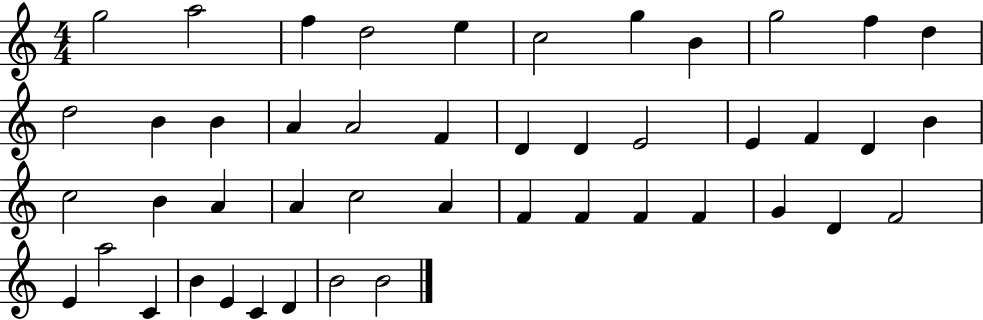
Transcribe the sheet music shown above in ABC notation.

X:1
T:
M:4/4
L:1/8
K:C
g4 a4 | f2 d4 e2 | c4 g2 B2 | g4 f2 d2 |
d4 B2 B2 | A2 A4 F2 | D2 D2 E4 | E2 F2 D2 B2 |
c4 B2 A2 | A2 c4 A2 | F2 F2 F2 F2 | G2 D2 F4 |
E2 a4 C2 | B2 E2 C2 D2 | B4 B4 |]